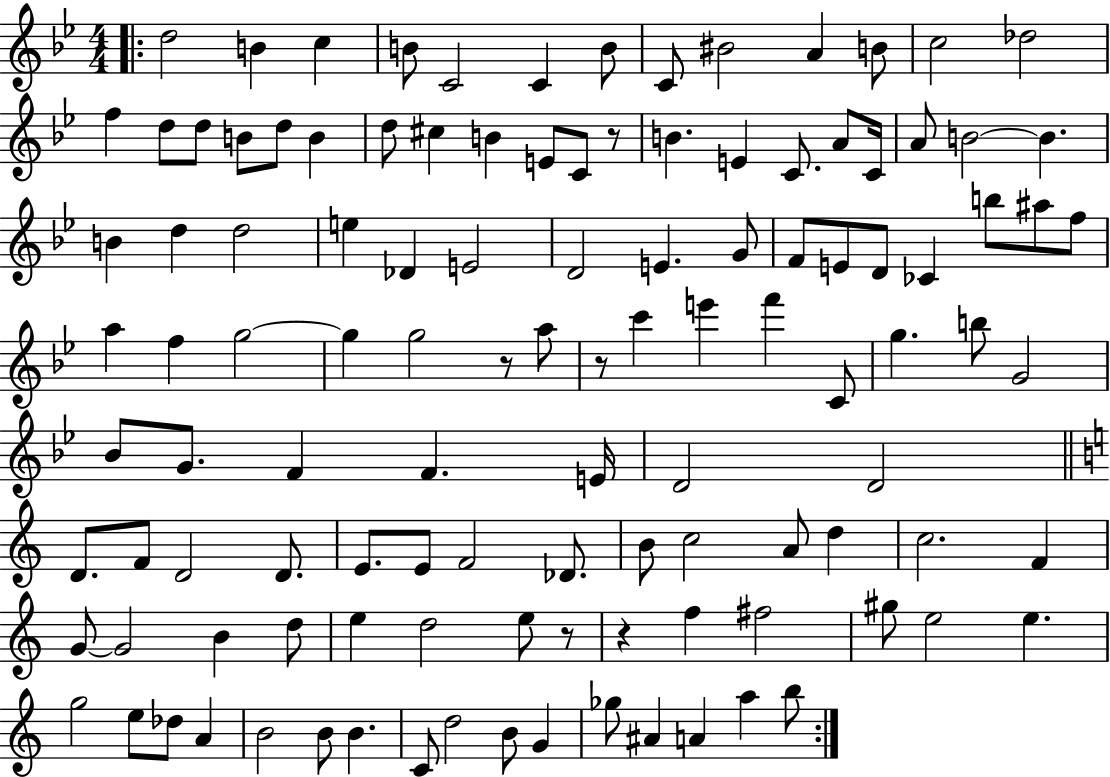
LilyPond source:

{
  \clef treble
  \numericTimeSignature
  \time 4/4
  \key bes \major
  \repeat volta 2 { \bar ".|:" d''2 b'4 c''4 | b'8 c'2 c'4 b'8 | c'8 bis'2 a'4 b'8 | c''2 des''2 | \break f''4 d''8 d''8 b'8 d''8 b'4 | d''8 cis''4 b'4 e'8 c'8 r8 | b'4. e'4 c'8. a'8 c'16 | a'8 b'2~ b'4. | \break b'4 d''4 d''2 | e''4 des'4 e'2 | d'2 e'4. g'8 | f'8 e'8 d'8 ces'4 b''8 ais''8 f''8 | \break a''4 f''4 g''2~ | g''4 g''2 r8 a''8 | r8 c'''4 e'''4 f'''4 c'8 | g''4. b''8 g'2 | \break bes'8 g'8. f'4 f'4. e'16 | d'2 d'2 | \bar "||" \break \key c \major d'8. f'8 d'2 d'8. | e'8. e'8 f'2 des'8. | b'8 c''2 a'8 d''4 | c''2. f'4 | \break g'8~ g'2 b'4 d''8 | e''4 d''2 e''8 r8 | r4 f''4 fis''2 | gis''8 e''2 e''4. | \break g''2 e''8 des''8 a'4 | b'2 b'8 b'4. | c'8 d''2 b'8 g'4 | ges''8 ais'4 a'4 a''4 b''8 | \break }
}